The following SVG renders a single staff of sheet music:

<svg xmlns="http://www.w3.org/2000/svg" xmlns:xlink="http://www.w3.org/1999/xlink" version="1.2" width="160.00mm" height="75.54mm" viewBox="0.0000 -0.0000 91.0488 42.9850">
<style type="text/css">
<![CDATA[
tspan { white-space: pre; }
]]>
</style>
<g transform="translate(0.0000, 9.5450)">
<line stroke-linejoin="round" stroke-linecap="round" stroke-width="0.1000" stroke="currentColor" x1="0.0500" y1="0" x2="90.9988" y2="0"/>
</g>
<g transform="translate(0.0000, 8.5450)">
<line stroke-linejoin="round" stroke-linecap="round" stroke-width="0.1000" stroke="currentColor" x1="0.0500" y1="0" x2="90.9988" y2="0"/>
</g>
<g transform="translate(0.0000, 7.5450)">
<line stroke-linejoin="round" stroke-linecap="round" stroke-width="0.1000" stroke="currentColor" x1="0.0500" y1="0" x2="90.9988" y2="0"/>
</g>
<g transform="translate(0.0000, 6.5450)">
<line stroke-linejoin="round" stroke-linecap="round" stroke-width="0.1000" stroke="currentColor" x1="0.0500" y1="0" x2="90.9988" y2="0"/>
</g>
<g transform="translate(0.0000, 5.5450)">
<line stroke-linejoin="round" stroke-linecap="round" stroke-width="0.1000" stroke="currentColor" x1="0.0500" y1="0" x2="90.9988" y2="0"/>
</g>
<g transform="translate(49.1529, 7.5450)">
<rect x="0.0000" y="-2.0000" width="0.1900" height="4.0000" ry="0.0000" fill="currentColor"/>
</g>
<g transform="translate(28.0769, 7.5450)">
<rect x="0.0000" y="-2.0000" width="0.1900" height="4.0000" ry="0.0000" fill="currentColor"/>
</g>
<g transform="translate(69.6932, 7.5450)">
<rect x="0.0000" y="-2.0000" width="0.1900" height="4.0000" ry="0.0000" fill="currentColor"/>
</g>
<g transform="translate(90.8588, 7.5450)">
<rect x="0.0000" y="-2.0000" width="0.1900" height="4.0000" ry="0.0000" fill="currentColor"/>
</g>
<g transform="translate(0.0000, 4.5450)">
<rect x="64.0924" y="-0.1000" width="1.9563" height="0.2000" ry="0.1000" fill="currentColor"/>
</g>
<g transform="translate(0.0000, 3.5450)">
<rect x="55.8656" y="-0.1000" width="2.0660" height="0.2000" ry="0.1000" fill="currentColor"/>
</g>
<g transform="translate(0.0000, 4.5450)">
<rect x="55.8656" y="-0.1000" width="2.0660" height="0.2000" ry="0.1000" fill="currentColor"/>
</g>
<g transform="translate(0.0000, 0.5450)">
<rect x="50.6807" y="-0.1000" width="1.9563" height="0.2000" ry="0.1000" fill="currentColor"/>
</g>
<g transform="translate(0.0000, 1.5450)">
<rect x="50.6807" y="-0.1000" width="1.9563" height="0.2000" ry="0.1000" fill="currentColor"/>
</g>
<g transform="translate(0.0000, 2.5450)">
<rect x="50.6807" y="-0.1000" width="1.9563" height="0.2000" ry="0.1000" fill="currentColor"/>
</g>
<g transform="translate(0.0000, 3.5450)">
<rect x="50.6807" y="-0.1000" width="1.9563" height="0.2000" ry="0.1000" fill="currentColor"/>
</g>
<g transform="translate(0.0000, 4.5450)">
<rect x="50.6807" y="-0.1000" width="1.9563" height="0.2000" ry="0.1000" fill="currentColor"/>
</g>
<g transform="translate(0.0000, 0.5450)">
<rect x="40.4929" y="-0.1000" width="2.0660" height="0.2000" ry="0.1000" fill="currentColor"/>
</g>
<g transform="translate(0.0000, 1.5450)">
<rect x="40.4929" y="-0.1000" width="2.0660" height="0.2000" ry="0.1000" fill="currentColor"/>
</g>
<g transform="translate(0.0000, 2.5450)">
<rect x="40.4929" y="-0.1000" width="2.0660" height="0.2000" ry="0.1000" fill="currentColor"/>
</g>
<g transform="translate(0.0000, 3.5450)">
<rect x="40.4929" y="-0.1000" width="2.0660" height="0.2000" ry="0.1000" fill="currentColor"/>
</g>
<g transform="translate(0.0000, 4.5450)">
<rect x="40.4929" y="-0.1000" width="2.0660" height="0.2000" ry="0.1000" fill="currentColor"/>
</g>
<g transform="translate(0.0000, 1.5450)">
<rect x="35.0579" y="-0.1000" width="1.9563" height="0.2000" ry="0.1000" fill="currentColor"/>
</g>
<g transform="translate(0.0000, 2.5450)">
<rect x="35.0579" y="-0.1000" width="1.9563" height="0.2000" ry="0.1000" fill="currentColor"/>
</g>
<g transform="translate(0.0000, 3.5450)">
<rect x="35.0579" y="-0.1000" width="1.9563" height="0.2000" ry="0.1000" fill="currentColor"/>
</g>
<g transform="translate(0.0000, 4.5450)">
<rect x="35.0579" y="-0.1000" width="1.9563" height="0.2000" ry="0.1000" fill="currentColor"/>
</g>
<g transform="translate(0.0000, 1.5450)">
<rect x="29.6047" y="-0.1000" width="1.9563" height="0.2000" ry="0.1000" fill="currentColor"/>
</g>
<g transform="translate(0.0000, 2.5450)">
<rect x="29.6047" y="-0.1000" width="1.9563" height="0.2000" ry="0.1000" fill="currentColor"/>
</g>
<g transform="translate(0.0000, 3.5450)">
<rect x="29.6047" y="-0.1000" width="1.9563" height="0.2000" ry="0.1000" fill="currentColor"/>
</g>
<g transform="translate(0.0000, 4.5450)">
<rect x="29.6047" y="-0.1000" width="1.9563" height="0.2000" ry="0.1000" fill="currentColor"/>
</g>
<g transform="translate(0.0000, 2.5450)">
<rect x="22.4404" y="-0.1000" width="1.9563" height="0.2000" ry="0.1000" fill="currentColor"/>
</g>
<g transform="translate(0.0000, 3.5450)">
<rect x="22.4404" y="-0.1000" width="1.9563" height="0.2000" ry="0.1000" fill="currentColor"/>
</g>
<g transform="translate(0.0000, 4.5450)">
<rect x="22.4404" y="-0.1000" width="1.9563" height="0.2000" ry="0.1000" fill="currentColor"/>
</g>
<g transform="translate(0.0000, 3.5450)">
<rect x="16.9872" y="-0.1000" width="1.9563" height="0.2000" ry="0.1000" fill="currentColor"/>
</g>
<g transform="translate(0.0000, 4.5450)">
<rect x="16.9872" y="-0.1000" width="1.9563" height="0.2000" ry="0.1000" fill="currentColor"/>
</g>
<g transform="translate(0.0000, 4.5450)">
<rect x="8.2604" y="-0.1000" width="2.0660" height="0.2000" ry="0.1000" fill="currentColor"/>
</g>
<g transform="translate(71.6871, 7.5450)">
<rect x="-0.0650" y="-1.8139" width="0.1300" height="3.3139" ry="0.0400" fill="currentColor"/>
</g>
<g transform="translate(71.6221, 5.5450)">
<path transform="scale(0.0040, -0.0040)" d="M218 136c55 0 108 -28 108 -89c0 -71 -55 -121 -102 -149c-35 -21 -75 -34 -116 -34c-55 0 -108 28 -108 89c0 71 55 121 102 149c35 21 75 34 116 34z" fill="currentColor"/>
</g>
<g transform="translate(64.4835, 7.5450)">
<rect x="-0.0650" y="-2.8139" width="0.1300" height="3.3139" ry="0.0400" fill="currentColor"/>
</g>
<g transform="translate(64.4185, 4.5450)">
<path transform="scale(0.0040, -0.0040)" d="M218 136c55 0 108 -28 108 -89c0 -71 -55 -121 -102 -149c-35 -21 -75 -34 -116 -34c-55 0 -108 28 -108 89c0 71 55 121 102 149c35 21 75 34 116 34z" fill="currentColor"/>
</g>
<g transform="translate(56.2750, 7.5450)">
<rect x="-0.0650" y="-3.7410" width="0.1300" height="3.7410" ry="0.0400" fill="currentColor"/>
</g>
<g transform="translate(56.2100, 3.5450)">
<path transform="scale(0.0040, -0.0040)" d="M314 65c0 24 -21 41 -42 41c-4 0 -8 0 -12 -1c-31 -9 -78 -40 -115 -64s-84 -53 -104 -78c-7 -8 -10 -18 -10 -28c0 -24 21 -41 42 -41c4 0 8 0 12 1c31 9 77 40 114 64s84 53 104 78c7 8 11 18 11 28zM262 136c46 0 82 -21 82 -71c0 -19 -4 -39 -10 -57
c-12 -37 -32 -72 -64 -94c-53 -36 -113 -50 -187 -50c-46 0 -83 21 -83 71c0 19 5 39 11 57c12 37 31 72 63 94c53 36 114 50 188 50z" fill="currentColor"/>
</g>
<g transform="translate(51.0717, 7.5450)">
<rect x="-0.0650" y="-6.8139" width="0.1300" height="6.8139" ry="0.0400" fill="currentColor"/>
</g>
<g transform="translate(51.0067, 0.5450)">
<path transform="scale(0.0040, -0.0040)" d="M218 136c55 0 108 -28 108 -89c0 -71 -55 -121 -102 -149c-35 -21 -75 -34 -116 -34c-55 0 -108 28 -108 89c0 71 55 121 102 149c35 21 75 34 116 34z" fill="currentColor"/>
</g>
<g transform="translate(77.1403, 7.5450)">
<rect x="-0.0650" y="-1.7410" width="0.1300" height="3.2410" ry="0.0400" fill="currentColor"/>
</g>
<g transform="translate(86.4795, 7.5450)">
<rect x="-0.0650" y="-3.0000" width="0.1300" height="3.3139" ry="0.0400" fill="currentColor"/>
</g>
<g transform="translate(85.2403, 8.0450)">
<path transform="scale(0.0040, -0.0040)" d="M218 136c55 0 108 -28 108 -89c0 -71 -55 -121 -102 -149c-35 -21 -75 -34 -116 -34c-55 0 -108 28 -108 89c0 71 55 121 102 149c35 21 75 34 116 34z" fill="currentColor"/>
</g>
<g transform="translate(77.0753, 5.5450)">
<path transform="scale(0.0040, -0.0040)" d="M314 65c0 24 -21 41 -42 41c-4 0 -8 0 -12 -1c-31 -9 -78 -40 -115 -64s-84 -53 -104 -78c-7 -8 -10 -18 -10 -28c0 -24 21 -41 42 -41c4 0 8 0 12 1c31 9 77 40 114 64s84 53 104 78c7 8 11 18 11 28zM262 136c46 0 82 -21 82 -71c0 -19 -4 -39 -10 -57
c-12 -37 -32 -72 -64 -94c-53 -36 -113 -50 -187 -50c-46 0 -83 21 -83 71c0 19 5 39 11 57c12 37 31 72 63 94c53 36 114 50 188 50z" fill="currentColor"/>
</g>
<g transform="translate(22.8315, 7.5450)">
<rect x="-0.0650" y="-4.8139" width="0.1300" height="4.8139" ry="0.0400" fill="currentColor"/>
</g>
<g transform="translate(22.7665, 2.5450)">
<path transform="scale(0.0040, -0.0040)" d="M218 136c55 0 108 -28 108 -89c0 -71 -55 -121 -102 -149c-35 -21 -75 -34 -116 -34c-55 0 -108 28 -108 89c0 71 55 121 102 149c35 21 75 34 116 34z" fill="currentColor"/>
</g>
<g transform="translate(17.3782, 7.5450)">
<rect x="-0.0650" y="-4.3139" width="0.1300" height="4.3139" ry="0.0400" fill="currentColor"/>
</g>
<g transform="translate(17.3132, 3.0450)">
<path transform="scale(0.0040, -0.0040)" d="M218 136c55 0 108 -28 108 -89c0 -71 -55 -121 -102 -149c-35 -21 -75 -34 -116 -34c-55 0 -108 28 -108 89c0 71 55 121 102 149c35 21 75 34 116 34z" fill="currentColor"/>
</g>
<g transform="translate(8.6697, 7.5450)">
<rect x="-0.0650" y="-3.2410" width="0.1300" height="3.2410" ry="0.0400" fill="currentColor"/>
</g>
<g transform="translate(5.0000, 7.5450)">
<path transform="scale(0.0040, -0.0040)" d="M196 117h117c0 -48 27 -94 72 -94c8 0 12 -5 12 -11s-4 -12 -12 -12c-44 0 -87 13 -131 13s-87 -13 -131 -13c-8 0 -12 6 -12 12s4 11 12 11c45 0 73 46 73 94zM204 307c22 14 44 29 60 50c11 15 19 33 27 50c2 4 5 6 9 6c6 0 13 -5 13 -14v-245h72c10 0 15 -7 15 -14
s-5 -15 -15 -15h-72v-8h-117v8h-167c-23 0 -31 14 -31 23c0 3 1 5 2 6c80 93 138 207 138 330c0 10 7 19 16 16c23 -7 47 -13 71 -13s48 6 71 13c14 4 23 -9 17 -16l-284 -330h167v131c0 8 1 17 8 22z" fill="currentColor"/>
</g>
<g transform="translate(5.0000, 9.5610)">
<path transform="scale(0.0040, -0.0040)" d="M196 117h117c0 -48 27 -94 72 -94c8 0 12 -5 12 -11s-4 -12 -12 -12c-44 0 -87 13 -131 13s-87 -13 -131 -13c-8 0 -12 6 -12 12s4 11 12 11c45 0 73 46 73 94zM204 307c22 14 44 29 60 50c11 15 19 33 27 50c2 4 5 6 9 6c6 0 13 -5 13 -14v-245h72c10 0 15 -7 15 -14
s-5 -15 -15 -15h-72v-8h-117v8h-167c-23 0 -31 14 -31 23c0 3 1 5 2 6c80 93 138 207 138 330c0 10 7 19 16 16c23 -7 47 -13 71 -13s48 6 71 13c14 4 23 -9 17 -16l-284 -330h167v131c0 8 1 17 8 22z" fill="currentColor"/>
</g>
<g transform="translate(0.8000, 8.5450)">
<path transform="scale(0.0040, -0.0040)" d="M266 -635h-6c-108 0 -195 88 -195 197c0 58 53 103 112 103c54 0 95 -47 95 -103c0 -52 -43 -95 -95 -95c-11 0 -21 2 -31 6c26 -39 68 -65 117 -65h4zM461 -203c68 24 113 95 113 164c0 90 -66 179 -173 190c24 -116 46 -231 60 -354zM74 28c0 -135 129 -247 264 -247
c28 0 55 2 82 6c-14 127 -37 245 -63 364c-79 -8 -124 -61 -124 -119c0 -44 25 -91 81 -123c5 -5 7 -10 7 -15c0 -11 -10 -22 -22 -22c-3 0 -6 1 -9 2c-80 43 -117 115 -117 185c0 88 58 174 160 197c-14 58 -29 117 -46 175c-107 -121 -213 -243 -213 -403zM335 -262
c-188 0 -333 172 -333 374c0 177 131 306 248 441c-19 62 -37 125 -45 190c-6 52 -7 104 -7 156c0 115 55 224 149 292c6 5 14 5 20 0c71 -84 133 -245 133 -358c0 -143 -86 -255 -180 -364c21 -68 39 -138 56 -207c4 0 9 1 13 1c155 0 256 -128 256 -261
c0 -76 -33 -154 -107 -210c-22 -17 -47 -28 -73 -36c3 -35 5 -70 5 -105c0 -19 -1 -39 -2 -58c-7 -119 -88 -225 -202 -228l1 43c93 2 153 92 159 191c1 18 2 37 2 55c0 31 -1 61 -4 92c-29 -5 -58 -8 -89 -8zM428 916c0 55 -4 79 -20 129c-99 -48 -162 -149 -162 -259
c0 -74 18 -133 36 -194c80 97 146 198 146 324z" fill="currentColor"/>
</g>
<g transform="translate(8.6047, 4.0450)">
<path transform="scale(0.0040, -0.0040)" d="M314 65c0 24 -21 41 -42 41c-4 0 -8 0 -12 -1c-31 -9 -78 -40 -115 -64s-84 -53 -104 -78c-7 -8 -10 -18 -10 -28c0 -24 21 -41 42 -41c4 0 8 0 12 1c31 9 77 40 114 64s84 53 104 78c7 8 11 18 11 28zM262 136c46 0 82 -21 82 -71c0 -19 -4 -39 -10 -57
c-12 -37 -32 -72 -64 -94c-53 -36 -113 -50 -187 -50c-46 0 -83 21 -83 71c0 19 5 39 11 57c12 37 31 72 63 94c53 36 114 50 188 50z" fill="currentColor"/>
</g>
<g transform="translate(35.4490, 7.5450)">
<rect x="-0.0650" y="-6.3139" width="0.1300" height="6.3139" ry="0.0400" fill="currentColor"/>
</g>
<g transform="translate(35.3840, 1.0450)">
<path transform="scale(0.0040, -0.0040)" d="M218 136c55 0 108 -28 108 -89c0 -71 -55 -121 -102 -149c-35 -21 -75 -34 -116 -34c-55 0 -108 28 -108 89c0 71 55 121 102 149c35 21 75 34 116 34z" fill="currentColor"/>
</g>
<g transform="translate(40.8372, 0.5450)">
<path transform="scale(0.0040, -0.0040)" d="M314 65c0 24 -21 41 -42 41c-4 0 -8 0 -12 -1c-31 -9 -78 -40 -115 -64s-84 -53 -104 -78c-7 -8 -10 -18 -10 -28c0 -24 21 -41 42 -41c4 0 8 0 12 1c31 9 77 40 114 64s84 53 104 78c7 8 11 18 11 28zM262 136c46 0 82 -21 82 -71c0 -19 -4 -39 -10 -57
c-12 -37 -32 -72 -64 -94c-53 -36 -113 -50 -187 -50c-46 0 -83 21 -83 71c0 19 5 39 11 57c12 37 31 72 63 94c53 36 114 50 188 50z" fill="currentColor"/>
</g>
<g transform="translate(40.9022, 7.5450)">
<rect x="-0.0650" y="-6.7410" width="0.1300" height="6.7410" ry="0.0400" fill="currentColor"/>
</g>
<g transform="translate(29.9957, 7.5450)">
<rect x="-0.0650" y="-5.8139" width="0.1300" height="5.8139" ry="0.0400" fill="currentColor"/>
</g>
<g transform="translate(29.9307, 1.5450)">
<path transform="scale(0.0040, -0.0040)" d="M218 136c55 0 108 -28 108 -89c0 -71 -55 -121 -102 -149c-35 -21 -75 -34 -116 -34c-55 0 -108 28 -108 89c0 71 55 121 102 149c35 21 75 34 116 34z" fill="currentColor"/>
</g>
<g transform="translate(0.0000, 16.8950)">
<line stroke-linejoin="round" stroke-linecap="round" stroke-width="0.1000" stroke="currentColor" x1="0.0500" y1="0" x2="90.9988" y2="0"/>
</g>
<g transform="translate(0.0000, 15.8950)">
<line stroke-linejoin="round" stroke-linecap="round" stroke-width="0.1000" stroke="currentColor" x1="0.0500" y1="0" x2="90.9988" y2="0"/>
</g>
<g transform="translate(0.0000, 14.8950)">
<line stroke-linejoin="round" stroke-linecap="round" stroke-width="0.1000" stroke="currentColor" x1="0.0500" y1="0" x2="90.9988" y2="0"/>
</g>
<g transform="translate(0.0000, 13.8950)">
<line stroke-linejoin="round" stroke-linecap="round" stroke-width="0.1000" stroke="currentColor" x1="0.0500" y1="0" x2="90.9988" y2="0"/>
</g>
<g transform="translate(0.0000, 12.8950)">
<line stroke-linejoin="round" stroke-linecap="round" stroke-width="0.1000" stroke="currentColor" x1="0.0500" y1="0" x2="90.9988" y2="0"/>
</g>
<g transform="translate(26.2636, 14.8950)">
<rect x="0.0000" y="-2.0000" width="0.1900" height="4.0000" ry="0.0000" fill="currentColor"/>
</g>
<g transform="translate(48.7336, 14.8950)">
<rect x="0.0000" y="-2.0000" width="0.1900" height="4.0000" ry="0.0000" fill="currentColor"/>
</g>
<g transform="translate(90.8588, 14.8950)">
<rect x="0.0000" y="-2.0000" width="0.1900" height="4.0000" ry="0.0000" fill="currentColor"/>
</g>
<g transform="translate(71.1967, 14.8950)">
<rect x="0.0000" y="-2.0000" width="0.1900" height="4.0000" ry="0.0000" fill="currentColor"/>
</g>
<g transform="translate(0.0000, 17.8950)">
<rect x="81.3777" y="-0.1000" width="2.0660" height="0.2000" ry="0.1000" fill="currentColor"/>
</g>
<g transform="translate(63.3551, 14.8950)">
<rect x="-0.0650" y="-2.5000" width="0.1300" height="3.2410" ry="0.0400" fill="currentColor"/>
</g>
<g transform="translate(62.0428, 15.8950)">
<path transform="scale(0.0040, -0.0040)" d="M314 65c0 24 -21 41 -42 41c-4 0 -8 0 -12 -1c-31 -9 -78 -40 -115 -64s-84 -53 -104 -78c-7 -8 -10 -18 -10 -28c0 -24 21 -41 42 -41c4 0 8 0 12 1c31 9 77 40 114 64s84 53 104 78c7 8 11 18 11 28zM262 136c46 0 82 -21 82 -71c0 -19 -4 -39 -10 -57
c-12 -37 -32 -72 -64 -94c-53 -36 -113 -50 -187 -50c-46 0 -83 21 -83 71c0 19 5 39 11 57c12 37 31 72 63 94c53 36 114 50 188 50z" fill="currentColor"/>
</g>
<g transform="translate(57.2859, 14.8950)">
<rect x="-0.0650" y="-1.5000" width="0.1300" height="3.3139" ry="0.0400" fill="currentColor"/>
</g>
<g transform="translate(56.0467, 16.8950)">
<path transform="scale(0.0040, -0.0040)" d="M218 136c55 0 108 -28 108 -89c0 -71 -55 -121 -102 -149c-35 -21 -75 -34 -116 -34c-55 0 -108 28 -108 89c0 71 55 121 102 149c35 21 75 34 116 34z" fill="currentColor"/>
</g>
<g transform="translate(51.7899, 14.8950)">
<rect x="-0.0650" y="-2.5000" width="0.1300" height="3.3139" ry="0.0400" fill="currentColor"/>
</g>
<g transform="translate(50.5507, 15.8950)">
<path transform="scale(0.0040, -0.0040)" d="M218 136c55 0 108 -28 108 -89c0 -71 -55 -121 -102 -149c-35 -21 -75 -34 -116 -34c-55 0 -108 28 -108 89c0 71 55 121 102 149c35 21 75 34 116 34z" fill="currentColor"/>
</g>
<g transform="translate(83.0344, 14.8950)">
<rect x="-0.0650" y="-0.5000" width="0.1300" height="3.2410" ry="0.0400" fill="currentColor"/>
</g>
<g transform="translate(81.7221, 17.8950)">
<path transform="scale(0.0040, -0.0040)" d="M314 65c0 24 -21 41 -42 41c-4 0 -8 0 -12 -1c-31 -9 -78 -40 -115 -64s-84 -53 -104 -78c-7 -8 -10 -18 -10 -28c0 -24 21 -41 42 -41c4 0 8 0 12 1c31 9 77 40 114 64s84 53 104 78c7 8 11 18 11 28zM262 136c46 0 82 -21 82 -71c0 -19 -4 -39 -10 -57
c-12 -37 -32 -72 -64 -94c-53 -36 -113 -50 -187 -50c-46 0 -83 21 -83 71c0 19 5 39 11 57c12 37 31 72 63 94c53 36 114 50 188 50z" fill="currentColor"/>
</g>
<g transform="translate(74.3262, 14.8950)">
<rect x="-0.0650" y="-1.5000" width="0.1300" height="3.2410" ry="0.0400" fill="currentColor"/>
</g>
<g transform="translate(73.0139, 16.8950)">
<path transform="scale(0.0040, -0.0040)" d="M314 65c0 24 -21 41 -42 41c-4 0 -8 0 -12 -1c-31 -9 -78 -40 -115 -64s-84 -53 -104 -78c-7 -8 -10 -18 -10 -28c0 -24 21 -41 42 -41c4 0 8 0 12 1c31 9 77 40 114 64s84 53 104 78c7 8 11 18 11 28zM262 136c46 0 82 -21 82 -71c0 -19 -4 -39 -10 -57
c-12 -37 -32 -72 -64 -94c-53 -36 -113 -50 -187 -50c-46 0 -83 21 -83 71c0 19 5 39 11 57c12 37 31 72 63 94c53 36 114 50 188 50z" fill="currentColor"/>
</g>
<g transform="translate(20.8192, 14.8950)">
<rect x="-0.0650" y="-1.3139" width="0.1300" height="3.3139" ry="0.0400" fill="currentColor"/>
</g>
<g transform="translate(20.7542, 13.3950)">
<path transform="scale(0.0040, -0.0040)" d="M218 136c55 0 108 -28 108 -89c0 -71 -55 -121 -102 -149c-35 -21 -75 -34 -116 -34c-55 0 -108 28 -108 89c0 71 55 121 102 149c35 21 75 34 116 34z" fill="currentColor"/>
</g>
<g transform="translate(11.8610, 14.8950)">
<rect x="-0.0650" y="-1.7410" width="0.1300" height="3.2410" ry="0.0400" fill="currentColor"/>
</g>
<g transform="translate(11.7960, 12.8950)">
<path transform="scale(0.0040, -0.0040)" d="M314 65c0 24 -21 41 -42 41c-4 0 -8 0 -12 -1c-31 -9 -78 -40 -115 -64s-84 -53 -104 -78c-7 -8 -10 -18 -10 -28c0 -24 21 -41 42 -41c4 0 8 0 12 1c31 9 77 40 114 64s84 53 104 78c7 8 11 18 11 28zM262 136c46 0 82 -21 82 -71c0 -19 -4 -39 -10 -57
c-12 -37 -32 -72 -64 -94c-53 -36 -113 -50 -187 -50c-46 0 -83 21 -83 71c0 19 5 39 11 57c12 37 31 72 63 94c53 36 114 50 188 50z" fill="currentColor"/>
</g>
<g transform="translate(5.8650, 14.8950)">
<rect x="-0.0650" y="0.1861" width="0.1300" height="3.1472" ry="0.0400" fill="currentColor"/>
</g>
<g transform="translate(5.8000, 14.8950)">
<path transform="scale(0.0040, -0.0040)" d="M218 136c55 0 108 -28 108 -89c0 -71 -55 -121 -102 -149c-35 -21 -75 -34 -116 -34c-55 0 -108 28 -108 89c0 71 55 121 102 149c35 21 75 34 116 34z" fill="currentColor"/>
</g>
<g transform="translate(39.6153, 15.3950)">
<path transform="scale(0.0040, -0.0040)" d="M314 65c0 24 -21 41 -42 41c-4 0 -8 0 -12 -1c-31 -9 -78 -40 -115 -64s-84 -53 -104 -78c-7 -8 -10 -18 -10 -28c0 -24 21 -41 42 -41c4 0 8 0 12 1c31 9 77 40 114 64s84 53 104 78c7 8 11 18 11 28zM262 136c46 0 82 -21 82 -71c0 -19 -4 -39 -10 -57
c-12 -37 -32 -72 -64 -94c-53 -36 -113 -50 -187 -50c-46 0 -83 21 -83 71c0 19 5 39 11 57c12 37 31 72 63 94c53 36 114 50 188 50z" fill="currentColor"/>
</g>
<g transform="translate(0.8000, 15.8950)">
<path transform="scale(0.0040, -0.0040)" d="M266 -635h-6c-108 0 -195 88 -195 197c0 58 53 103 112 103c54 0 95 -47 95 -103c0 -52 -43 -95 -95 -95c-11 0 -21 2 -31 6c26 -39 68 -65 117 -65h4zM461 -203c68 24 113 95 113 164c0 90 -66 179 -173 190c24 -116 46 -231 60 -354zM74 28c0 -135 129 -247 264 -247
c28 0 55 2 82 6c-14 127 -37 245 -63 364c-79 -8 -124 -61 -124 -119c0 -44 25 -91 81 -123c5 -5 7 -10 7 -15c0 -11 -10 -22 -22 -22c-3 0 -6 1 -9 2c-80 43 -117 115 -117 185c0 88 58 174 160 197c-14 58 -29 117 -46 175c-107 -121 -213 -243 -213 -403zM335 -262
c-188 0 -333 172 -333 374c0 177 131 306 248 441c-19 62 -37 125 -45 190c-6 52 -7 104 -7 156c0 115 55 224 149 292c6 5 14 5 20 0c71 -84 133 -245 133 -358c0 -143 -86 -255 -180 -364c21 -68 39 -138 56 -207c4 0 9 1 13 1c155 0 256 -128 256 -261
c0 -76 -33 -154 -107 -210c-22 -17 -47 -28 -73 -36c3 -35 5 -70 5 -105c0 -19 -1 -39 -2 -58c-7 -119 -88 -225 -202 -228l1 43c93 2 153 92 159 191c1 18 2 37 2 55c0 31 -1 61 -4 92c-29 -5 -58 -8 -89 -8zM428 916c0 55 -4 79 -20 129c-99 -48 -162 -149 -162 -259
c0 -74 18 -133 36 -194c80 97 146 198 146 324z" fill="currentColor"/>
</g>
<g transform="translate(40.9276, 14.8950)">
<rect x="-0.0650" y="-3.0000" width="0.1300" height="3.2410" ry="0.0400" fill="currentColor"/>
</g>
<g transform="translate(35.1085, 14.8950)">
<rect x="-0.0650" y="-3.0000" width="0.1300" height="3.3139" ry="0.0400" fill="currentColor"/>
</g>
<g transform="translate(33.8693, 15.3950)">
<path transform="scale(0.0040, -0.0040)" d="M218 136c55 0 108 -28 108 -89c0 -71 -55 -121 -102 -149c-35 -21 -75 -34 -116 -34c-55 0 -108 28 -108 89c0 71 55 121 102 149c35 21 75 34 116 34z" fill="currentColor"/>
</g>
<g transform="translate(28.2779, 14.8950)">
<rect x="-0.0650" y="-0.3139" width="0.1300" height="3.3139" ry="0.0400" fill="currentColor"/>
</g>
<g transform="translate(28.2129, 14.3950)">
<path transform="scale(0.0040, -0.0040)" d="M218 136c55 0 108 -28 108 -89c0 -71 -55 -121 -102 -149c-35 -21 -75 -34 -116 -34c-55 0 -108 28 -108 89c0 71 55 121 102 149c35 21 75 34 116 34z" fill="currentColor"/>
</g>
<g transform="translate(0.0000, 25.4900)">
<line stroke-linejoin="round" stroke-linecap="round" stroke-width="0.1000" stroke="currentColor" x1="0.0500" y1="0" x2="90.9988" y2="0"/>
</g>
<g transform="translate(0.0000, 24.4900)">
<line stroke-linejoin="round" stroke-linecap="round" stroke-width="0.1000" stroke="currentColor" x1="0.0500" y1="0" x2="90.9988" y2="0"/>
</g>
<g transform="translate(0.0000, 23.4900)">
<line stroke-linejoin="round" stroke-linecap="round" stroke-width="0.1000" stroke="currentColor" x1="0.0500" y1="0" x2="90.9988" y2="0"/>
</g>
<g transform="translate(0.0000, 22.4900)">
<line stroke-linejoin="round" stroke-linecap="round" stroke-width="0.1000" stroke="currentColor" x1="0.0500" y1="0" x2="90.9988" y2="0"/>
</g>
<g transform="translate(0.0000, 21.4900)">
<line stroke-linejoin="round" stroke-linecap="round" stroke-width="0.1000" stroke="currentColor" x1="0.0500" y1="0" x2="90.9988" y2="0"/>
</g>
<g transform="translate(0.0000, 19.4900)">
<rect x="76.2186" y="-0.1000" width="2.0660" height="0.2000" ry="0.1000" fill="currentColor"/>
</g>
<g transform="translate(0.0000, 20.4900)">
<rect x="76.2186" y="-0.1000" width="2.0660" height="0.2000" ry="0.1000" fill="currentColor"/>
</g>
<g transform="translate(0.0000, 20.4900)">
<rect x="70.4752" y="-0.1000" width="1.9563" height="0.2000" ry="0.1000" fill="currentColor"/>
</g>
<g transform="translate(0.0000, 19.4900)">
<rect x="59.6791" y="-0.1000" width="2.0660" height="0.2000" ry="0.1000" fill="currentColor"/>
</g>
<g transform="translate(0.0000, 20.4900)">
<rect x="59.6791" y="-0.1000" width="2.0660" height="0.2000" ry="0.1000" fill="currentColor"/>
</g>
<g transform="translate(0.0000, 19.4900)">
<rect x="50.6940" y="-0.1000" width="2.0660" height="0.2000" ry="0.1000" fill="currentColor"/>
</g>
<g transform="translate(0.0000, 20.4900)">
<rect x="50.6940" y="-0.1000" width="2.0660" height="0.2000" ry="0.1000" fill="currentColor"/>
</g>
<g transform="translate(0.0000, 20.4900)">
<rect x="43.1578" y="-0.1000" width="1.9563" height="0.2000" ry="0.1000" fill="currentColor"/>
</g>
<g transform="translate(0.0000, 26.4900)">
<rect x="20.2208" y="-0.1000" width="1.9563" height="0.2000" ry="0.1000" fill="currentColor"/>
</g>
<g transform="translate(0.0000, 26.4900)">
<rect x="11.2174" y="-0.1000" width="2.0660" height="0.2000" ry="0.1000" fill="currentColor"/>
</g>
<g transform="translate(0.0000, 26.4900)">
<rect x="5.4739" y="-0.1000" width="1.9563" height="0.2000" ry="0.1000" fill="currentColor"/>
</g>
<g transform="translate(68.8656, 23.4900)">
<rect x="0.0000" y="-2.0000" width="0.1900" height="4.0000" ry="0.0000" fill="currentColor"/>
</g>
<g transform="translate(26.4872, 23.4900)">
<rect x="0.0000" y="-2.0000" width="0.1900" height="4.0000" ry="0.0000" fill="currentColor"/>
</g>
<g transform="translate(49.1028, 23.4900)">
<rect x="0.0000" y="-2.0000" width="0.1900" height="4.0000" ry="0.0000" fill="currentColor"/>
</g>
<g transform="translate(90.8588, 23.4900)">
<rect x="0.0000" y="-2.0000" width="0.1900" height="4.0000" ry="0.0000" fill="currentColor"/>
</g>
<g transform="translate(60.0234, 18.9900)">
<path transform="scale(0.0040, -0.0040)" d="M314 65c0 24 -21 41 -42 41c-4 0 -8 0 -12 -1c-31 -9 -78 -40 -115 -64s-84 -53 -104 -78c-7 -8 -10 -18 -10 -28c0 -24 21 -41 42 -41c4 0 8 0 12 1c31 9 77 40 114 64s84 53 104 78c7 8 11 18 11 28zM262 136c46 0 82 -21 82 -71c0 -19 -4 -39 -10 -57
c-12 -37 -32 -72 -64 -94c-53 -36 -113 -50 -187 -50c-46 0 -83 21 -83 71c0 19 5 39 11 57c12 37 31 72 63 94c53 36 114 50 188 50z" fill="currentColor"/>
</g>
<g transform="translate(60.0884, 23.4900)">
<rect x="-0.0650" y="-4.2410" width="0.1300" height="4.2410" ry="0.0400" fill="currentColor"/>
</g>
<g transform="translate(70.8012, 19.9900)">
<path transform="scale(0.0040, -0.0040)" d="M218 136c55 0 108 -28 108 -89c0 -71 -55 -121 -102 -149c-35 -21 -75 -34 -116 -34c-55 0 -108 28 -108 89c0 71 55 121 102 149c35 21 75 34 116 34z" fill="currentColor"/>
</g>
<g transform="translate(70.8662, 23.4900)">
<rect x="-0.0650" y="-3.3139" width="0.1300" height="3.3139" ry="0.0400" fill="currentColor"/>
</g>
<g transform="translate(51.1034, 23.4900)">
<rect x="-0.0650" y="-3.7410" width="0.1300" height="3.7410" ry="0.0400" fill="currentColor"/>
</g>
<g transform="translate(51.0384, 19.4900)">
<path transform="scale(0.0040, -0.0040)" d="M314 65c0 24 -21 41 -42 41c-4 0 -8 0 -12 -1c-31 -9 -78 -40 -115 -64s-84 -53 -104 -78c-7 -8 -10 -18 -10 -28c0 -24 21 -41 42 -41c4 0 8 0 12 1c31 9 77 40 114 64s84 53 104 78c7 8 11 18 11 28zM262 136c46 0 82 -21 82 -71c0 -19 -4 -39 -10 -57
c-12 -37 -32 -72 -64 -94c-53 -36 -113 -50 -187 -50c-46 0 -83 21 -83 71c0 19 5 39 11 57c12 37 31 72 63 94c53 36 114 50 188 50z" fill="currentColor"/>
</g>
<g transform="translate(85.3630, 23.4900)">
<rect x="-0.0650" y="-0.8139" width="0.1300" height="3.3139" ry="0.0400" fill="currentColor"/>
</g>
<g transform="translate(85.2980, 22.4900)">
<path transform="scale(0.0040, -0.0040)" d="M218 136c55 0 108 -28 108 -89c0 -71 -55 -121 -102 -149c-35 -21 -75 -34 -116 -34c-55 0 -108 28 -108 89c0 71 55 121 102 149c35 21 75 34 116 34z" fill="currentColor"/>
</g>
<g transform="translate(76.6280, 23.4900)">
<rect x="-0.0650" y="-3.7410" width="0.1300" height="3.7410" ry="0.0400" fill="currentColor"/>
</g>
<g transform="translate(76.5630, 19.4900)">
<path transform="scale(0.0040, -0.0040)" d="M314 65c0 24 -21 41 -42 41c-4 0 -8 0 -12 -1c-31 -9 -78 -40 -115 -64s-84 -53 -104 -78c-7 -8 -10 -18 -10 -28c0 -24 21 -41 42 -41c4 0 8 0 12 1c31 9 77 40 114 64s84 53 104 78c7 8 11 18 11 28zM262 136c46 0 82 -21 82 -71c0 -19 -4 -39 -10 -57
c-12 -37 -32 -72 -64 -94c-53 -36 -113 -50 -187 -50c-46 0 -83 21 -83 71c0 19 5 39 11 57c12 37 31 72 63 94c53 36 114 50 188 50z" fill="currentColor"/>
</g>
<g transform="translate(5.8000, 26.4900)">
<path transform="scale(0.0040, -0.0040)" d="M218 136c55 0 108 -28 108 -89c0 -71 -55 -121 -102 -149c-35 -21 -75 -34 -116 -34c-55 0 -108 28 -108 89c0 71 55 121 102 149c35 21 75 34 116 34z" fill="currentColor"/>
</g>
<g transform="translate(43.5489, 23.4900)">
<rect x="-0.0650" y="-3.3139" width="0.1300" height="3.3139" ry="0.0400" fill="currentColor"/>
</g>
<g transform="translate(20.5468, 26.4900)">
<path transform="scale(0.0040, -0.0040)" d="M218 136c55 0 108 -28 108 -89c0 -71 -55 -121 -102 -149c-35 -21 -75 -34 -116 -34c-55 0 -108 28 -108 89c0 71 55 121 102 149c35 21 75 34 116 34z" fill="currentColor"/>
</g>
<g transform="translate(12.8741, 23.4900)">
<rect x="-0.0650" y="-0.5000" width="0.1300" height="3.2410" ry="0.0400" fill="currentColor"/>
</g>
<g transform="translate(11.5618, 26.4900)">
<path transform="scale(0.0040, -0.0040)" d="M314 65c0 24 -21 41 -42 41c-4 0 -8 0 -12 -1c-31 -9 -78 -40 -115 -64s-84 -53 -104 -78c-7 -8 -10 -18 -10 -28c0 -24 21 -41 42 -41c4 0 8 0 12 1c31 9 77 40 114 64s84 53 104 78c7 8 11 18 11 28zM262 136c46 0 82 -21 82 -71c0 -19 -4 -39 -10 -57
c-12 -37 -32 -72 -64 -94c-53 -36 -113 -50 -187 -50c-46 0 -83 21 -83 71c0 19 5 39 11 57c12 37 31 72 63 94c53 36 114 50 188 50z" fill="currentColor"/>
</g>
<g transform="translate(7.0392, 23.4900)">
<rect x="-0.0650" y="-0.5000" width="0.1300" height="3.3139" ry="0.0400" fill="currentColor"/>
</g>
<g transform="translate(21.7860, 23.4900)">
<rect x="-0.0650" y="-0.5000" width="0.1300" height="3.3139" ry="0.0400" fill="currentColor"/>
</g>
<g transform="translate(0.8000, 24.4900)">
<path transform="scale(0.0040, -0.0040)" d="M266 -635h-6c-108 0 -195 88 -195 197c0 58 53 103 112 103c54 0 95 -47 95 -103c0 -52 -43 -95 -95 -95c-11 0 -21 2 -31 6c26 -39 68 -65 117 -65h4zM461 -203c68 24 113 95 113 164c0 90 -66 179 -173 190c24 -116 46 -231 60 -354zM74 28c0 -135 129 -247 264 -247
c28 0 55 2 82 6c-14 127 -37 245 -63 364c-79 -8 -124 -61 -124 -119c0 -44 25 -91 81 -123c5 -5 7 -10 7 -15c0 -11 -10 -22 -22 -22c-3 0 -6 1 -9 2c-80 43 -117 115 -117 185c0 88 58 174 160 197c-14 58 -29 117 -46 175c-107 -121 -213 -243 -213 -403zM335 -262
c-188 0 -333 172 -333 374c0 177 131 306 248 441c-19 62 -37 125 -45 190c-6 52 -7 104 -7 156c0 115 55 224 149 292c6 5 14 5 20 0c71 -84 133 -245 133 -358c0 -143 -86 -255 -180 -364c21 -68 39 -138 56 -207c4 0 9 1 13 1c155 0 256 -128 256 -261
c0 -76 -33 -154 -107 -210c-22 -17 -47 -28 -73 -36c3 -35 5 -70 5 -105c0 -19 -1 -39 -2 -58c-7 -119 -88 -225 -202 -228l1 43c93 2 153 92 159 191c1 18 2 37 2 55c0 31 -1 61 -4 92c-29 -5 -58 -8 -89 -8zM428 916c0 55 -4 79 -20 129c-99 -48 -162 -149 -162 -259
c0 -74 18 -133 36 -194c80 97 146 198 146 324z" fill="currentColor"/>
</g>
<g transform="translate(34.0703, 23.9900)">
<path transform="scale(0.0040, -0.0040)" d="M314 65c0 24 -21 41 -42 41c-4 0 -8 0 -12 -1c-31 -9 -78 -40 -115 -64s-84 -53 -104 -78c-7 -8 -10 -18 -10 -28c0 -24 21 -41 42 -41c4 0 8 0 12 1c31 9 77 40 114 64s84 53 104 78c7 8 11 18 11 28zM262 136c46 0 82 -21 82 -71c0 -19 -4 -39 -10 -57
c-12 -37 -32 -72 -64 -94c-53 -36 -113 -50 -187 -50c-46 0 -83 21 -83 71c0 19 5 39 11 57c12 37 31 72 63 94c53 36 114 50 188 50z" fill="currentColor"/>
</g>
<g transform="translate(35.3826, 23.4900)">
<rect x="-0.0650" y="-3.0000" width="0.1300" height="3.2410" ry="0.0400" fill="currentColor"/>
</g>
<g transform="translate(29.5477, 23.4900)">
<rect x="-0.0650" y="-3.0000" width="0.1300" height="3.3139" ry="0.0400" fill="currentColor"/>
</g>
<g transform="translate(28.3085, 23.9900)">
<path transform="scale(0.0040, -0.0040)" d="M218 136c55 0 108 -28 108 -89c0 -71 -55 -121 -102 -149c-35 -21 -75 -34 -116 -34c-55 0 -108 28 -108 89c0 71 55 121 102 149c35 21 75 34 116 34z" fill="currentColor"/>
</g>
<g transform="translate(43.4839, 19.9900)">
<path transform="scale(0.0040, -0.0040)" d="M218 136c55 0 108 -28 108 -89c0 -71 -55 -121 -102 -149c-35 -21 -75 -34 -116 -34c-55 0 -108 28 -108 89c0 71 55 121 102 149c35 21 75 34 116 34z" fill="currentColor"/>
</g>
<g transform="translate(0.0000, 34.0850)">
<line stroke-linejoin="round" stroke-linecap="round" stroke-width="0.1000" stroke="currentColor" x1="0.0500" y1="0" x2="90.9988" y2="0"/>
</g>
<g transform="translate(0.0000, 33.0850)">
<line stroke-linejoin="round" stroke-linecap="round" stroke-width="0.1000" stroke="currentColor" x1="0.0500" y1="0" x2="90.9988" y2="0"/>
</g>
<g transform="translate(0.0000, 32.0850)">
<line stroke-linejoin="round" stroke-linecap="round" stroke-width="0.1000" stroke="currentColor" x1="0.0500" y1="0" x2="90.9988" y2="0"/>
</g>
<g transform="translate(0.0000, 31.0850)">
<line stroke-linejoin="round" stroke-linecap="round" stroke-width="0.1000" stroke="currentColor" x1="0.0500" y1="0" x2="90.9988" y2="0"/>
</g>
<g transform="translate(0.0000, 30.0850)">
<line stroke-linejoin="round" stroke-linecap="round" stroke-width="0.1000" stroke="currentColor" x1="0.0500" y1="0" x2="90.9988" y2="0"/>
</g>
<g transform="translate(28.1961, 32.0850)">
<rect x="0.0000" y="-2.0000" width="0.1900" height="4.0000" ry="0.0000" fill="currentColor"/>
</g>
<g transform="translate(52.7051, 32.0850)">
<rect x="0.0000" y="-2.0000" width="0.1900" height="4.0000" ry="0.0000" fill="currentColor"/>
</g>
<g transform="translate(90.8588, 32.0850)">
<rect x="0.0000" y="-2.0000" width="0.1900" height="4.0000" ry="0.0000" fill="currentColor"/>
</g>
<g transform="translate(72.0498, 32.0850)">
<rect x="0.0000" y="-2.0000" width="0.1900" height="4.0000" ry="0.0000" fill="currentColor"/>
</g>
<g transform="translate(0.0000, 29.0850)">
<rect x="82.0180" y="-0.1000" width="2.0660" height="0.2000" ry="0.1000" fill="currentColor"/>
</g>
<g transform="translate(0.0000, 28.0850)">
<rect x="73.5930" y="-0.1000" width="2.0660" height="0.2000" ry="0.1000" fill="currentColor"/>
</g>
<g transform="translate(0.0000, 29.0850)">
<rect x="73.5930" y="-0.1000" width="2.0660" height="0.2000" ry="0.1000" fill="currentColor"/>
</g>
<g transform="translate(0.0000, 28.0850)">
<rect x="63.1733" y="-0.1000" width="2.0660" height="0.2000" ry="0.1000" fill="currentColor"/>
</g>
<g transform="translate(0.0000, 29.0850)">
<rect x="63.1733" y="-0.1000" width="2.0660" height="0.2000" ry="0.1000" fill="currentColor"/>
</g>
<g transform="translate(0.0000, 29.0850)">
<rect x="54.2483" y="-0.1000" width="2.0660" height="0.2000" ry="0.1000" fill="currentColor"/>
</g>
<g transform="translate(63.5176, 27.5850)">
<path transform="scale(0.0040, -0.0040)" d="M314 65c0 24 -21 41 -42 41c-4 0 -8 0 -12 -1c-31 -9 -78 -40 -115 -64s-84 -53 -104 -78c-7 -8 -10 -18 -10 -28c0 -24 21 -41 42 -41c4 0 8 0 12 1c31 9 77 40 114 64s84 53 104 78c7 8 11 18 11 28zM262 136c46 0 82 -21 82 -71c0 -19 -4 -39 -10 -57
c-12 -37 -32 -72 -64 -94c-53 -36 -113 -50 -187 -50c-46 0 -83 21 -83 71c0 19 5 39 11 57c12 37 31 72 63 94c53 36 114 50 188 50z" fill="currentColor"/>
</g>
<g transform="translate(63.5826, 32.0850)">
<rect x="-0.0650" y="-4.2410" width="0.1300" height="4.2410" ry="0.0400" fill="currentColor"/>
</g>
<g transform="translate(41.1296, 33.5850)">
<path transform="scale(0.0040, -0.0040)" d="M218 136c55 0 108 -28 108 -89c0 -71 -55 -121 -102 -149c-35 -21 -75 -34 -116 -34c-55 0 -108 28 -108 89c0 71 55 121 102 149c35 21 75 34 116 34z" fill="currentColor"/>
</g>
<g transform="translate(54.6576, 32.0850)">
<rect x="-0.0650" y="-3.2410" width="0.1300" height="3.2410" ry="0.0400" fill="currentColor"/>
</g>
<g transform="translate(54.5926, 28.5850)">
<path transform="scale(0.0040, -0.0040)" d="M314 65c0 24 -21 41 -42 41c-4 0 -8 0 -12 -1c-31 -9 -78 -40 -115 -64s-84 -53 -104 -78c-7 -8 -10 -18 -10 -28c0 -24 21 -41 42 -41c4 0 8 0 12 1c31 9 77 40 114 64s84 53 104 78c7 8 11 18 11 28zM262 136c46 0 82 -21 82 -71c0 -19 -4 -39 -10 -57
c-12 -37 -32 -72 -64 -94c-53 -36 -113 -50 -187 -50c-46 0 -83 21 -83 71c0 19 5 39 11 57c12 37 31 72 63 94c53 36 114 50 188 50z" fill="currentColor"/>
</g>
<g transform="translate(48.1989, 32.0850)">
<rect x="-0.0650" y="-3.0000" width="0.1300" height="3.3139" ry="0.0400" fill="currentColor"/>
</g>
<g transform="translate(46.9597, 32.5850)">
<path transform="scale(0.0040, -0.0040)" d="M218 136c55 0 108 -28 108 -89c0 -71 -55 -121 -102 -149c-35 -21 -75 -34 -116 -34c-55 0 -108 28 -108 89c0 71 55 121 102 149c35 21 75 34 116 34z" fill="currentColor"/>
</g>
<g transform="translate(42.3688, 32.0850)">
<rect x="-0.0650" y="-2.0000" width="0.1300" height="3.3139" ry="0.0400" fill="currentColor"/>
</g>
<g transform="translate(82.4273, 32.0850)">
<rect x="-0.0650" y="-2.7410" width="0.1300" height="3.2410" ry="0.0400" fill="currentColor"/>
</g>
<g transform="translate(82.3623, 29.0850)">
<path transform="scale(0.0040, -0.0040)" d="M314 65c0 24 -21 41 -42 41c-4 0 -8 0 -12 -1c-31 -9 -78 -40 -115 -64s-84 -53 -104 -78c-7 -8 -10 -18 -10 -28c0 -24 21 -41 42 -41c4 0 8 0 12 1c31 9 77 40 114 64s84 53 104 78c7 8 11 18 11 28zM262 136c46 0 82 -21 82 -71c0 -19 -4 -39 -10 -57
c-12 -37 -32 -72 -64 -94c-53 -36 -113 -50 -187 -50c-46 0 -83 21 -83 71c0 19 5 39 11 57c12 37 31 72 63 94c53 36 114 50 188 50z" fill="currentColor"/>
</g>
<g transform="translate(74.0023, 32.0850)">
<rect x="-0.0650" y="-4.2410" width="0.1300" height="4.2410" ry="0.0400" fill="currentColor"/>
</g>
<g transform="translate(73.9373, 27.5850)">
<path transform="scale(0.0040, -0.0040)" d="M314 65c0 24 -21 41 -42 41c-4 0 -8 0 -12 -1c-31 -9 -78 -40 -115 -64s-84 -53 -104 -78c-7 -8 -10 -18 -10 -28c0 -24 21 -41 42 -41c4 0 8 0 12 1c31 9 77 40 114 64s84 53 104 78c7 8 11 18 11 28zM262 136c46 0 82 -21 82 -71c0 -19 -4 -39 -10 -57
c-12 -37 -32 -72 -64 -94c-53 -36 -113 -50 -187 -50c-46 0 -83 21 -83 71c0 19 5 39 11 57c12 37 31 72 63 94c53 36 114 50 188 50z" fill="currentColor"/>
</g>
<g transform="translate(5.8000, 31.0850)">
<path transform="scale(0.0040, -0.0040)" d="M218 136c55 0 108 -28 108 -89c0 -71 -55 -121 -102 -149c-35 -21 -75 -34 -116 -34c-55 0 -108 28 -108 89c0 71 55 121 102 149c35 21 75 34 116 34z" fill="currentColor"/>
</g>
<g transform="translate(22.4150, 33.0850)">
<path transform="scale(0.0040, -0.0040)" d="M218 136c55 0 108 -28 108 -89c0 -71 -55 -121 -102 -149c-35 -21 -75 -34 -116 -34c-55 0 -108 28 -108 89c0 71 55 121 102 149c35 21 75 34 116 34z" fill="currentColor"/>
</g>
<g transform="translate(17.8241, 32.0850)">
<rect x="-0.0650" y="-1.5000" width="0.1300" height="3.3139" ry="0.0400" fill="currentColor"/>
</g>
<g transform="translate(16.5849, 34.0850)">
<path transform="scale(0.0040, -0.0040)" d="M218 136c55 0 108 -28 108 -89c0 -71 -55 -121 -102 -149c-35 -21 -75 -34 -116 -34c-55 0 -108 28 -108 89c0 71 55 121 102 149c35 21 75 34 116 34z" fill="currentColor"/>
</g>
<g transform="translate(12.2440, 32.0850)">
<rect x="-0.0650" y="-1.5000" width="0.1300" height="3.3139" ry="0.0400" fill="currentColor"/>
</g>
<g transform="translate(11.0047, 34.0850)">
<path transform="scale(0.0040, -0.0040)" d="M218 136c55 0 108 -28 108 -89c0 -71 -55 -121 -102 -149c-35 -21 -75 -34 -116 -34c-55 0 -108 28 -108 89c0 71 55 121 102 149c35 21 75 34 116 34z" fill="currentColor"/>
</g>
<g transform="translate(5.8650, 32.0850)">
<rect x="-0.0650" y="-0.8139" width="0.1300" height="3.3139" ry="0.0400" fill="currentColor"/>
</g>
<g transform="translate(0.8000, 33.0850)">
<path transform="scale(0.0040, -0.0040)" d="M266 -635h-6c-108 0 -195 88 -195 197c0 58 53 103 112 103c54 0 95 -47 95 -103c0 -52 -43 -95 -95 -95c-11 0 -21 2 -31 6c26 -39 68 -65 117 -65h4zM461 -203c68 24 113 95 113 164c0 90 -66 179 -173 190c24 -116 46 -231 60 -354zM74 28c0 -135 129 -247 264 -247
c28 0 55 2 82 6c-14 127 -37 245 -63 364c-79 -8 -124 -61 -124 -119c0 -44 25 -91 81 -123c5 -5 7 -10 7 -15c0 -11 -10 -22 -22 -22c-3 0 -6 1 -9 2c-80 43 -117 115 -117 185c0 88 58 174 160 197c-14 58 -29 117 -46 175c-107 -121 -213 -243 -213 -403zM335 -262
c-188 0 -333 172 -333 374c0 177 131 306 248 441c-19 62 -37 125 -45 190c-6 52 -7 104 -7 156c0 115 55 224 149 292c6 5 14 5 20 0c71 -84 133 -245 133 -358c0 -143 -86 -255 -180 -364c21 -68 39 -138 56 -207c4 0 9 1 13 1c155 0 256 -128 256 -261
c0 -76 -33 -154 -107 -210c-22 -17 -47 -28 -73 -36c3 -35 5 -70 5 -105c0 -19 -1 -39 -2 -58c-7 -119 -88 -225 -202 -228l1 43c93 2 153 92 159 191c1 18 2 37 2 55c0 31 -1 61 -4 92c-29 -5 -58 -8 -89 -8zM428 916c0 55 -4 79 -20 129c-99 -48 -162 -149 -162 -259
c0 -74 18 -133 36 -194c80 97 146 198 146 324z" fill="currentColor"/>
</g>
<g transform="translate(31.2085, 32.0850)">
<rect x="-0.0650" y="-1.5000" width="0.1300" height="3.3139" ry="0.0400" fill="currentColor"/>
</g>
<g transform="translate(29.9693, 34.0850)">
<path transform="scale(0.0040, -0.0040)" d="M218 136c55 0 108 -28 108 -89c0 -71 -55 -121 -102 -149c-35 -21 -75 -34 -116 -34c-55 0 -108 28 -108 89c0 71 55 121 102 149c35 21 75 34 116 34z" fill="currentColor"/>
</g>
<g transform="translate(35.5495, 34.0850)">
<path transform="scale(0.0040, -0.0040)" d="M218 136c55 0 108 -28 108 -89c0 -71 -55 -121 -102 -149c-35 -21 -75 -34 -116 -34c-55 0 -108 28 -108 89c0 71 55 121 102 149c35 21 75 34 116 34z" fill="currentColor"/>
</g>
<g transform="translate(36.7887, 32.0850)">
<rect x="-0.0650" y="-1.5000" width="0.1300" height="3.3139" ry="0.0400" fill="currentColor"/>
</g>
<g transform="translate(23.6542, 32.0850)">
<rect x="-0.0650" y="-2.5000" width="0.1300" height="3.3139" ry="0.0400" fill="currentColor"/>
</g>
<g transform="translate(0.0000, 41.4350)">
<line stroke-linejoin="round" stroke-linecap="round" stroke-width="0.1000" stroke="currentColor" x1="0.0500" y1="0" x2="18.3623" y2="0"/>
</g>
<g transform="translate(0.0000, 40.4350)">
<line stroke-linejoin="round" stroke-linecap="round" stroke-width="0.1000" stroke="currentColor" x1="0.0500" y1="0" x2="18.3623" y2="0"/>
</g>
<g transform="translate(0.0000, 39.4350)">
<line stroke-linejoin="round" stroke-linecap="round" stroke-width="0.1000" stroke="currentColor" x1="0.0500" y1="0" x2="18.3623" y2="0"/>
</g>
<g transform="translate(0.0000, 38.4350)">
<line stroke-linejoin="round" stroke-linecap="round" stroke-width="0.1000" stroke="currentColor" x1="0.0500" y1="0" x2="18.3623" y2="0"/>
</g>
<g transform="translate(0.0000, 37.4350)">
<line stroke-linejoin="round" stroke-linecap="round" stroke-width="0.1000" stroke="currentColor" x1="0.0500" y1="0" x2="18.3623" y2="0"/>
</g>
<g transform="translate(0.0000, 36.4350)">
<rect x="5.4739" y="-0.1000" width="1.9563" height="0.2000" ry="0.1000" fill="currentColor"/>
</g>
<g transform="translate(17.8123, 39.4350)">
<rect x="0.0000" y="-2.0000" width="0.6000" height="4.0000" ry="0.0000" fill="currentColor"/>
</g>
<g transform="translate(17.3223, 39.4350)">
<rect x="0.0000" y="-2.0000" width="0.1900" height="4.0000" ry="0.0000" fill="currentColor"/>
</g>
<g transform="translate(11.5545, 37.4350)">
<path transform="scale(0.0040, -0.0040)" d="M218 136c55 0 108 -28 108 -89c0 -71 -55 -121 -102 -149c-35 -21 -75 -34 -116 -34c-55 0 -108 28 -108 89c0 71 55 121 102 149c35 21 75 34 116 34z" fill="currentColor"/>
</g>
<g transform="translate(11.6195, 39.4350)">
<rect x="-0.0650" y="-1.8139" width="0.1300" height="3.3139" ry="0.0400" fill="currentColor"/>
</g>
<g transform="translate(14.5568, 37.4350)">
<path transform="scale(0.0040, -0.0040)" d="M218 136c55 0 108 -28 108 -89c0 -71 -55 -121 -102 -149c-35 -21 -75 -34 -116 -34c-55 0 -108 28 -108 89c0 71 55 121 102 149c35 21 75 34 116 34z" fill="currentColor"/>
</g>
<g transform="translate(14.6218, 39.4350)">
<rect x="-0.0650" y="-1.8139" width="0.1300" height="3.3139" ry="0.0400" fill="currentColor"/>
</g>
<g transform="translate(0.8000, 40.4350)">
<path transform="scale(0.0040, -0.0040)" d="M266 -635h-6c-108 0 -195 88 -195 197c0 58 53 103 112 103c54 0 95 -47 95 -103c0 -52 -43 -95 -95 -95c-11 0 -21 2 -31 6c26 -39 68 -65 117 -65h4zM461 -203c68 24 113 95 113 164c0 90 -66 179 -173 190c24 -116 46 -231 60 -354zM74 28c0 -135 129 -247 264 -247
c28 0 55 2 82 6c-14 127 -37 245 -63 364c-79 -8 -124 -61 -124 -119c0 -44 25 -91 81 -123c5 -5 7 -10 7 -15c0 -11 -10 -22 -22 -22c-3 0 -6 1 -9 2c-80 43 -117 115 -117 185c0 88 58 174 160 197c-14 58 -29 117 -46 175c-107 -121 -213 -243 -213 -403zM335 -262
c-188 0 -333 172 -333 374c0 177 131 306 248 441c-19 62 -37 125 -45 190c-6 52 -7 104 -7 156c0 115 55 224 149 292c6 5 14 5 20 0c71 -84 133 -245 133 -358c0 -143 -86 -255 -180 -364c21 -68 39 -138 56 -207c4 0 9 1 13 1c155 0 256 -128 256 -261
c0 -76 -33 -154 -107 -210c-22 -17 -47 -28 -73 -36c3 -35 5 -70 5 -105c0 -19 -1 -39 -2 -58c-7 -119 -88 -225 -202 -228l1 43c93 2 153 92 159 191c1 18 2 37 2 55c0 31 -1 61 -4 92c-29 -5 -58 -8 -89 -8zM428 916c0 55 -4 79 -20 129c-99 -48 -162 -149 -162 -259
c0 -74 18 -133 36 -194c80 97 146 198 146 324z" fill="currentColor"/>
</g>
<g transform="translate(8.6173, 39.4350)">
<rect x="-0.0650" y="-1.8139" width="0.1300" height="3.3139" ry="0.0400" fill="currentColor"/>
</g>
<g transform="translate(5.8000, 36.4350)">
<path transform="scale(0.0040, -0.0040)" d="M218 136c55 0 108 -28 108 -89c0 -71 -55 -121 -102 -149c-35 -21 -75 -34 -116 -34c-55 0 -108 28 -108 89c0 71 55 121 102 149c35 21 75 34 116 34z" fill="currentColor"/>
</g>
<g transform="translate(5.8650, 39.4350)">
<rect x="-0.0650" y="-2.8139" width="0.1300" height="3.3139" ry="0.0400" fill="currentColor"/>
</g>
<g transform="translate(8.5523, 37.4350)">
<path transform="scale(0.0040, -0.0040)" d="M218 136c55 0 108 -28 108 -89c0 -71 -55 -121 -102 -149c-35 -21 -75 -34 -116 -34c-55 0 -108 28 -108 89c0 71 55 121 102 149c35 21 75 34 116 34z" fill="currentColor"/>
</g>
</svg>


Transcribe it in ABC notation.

X:1
T:
M:4/4
L:1/8
K:C
b4 d'2 e'2 | g'2 a'2 b'4 | b'2 c'4 a2 | f2 f4 A2 |
B2 f4 e2 | c2 A2 A4 | G2 E2 G4 | E4 C4 |
C2 C4 C2 | A2 A4 b2 | c'4 d'4 | b2 c'4 d2 |
d2 E2 E2 G2 | E2 E2 F2 A2 | b4 d'4 | d'4 a4 |
a2 f2 f2 f2 |]